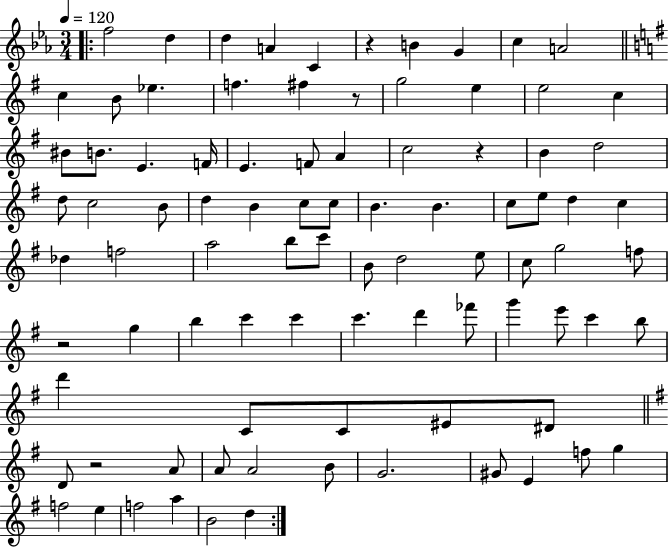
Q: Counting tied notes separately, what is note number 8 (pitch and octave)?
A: C5